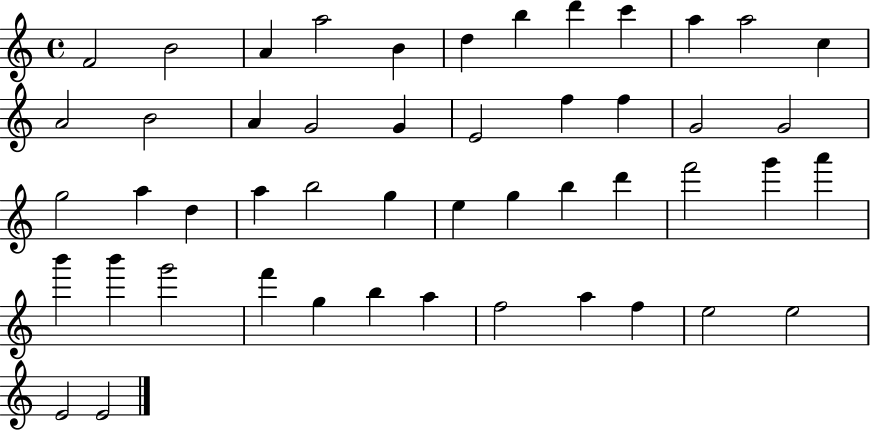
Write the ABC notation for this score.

X:1
T:
M:C
L:1/8
K:C
F4 B4 | A2 a4 B2 | d2 b2 d'2 c'2 | a2 a4 c2 |
A4 B4 | A2 G4 G2 | E4 f2 f2 | G4 G4 |
g4 a2 d2 | a2 b4 g2 | e2 g2 b2 d'2 | f'4 g'2 a'2 |
b'2 b'2 g'4 | f'2 g2 b2 a2 | f4 a2 f2 | e4 e4 |
E4 E4 |]